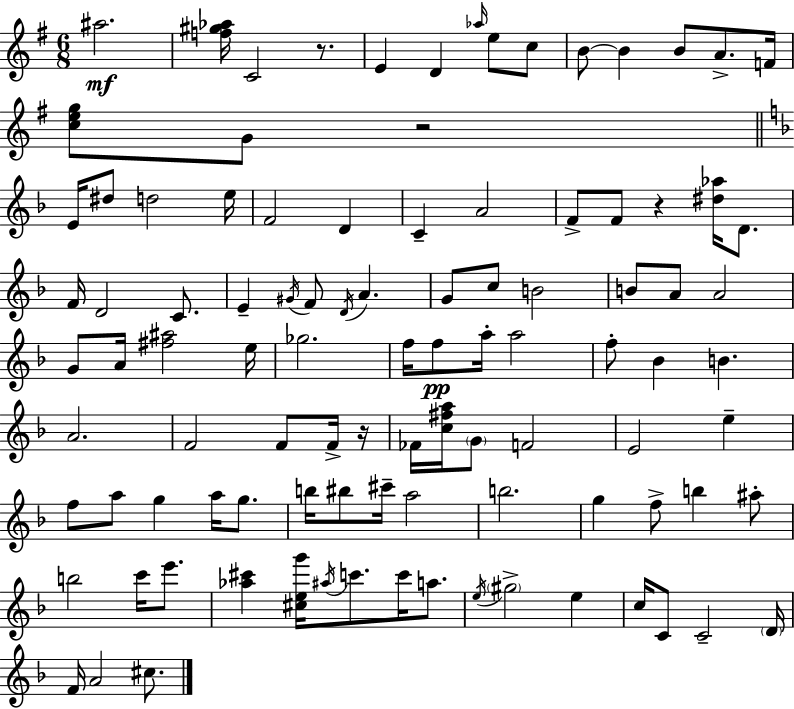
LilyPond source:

{
  \clef treble
  \numericTimeSignature
  \time 6/8
  \key g \major
  ais''2.\mf | <f'' gis'' aes''>16 c'2 r8. | e'4 d'4 \grace { aes''16 } e''8 c''8 | b'8~ b'4 b'8 a'8.-> f'16 | \break <c'' e'' g''>8 g'8 r2 | \bar "||" \break \key d \minor e'16 dis''8 d''2 e''16 | f'2 d'4 | c'4-- a'2 | f'8-> f'8 r4 <dis'' aes''>16 d'8. | \break f'16 d'2 c'8. | e'4-- \acciaccatura { gis'16 } f'8 \acciaccatura { d'16 } a'4. | g'8 c''8 b'2 | b'8 a'8 a'2 | \break g'8 a'16 <fis'' ais''>2 e''16 | ges''2. | f''16 f''8\pp a''16-. a''2 | f''8-. bes'4 b'4. | \break a'2. | f'2 f'8 f'16-> r16 | fes'16 <c'' fis'' a''>16 \parenthesize g'8 f'2 | e'2 e''4-- | \break f''8 a''8 g''4 a''16 g''8. | b''16 bis''8 cis'''16-- a''2 | b''2. | g''4 f''8-> b''4 ais''8-. | \break b''2 c'''16 e'''8. | <aes'' cis'''>4 <cis'' e'' g'''>16 \acciaccatura { ais''16 } c'''8. c'''16 a''8. | \acciaccatura { e''16 } \parenthesize gis''2-> e''4 | c''16 c'8 c'2-- \parenthesize d'16 | \break f'16 a'2 cis''8. | \bar "|."
}